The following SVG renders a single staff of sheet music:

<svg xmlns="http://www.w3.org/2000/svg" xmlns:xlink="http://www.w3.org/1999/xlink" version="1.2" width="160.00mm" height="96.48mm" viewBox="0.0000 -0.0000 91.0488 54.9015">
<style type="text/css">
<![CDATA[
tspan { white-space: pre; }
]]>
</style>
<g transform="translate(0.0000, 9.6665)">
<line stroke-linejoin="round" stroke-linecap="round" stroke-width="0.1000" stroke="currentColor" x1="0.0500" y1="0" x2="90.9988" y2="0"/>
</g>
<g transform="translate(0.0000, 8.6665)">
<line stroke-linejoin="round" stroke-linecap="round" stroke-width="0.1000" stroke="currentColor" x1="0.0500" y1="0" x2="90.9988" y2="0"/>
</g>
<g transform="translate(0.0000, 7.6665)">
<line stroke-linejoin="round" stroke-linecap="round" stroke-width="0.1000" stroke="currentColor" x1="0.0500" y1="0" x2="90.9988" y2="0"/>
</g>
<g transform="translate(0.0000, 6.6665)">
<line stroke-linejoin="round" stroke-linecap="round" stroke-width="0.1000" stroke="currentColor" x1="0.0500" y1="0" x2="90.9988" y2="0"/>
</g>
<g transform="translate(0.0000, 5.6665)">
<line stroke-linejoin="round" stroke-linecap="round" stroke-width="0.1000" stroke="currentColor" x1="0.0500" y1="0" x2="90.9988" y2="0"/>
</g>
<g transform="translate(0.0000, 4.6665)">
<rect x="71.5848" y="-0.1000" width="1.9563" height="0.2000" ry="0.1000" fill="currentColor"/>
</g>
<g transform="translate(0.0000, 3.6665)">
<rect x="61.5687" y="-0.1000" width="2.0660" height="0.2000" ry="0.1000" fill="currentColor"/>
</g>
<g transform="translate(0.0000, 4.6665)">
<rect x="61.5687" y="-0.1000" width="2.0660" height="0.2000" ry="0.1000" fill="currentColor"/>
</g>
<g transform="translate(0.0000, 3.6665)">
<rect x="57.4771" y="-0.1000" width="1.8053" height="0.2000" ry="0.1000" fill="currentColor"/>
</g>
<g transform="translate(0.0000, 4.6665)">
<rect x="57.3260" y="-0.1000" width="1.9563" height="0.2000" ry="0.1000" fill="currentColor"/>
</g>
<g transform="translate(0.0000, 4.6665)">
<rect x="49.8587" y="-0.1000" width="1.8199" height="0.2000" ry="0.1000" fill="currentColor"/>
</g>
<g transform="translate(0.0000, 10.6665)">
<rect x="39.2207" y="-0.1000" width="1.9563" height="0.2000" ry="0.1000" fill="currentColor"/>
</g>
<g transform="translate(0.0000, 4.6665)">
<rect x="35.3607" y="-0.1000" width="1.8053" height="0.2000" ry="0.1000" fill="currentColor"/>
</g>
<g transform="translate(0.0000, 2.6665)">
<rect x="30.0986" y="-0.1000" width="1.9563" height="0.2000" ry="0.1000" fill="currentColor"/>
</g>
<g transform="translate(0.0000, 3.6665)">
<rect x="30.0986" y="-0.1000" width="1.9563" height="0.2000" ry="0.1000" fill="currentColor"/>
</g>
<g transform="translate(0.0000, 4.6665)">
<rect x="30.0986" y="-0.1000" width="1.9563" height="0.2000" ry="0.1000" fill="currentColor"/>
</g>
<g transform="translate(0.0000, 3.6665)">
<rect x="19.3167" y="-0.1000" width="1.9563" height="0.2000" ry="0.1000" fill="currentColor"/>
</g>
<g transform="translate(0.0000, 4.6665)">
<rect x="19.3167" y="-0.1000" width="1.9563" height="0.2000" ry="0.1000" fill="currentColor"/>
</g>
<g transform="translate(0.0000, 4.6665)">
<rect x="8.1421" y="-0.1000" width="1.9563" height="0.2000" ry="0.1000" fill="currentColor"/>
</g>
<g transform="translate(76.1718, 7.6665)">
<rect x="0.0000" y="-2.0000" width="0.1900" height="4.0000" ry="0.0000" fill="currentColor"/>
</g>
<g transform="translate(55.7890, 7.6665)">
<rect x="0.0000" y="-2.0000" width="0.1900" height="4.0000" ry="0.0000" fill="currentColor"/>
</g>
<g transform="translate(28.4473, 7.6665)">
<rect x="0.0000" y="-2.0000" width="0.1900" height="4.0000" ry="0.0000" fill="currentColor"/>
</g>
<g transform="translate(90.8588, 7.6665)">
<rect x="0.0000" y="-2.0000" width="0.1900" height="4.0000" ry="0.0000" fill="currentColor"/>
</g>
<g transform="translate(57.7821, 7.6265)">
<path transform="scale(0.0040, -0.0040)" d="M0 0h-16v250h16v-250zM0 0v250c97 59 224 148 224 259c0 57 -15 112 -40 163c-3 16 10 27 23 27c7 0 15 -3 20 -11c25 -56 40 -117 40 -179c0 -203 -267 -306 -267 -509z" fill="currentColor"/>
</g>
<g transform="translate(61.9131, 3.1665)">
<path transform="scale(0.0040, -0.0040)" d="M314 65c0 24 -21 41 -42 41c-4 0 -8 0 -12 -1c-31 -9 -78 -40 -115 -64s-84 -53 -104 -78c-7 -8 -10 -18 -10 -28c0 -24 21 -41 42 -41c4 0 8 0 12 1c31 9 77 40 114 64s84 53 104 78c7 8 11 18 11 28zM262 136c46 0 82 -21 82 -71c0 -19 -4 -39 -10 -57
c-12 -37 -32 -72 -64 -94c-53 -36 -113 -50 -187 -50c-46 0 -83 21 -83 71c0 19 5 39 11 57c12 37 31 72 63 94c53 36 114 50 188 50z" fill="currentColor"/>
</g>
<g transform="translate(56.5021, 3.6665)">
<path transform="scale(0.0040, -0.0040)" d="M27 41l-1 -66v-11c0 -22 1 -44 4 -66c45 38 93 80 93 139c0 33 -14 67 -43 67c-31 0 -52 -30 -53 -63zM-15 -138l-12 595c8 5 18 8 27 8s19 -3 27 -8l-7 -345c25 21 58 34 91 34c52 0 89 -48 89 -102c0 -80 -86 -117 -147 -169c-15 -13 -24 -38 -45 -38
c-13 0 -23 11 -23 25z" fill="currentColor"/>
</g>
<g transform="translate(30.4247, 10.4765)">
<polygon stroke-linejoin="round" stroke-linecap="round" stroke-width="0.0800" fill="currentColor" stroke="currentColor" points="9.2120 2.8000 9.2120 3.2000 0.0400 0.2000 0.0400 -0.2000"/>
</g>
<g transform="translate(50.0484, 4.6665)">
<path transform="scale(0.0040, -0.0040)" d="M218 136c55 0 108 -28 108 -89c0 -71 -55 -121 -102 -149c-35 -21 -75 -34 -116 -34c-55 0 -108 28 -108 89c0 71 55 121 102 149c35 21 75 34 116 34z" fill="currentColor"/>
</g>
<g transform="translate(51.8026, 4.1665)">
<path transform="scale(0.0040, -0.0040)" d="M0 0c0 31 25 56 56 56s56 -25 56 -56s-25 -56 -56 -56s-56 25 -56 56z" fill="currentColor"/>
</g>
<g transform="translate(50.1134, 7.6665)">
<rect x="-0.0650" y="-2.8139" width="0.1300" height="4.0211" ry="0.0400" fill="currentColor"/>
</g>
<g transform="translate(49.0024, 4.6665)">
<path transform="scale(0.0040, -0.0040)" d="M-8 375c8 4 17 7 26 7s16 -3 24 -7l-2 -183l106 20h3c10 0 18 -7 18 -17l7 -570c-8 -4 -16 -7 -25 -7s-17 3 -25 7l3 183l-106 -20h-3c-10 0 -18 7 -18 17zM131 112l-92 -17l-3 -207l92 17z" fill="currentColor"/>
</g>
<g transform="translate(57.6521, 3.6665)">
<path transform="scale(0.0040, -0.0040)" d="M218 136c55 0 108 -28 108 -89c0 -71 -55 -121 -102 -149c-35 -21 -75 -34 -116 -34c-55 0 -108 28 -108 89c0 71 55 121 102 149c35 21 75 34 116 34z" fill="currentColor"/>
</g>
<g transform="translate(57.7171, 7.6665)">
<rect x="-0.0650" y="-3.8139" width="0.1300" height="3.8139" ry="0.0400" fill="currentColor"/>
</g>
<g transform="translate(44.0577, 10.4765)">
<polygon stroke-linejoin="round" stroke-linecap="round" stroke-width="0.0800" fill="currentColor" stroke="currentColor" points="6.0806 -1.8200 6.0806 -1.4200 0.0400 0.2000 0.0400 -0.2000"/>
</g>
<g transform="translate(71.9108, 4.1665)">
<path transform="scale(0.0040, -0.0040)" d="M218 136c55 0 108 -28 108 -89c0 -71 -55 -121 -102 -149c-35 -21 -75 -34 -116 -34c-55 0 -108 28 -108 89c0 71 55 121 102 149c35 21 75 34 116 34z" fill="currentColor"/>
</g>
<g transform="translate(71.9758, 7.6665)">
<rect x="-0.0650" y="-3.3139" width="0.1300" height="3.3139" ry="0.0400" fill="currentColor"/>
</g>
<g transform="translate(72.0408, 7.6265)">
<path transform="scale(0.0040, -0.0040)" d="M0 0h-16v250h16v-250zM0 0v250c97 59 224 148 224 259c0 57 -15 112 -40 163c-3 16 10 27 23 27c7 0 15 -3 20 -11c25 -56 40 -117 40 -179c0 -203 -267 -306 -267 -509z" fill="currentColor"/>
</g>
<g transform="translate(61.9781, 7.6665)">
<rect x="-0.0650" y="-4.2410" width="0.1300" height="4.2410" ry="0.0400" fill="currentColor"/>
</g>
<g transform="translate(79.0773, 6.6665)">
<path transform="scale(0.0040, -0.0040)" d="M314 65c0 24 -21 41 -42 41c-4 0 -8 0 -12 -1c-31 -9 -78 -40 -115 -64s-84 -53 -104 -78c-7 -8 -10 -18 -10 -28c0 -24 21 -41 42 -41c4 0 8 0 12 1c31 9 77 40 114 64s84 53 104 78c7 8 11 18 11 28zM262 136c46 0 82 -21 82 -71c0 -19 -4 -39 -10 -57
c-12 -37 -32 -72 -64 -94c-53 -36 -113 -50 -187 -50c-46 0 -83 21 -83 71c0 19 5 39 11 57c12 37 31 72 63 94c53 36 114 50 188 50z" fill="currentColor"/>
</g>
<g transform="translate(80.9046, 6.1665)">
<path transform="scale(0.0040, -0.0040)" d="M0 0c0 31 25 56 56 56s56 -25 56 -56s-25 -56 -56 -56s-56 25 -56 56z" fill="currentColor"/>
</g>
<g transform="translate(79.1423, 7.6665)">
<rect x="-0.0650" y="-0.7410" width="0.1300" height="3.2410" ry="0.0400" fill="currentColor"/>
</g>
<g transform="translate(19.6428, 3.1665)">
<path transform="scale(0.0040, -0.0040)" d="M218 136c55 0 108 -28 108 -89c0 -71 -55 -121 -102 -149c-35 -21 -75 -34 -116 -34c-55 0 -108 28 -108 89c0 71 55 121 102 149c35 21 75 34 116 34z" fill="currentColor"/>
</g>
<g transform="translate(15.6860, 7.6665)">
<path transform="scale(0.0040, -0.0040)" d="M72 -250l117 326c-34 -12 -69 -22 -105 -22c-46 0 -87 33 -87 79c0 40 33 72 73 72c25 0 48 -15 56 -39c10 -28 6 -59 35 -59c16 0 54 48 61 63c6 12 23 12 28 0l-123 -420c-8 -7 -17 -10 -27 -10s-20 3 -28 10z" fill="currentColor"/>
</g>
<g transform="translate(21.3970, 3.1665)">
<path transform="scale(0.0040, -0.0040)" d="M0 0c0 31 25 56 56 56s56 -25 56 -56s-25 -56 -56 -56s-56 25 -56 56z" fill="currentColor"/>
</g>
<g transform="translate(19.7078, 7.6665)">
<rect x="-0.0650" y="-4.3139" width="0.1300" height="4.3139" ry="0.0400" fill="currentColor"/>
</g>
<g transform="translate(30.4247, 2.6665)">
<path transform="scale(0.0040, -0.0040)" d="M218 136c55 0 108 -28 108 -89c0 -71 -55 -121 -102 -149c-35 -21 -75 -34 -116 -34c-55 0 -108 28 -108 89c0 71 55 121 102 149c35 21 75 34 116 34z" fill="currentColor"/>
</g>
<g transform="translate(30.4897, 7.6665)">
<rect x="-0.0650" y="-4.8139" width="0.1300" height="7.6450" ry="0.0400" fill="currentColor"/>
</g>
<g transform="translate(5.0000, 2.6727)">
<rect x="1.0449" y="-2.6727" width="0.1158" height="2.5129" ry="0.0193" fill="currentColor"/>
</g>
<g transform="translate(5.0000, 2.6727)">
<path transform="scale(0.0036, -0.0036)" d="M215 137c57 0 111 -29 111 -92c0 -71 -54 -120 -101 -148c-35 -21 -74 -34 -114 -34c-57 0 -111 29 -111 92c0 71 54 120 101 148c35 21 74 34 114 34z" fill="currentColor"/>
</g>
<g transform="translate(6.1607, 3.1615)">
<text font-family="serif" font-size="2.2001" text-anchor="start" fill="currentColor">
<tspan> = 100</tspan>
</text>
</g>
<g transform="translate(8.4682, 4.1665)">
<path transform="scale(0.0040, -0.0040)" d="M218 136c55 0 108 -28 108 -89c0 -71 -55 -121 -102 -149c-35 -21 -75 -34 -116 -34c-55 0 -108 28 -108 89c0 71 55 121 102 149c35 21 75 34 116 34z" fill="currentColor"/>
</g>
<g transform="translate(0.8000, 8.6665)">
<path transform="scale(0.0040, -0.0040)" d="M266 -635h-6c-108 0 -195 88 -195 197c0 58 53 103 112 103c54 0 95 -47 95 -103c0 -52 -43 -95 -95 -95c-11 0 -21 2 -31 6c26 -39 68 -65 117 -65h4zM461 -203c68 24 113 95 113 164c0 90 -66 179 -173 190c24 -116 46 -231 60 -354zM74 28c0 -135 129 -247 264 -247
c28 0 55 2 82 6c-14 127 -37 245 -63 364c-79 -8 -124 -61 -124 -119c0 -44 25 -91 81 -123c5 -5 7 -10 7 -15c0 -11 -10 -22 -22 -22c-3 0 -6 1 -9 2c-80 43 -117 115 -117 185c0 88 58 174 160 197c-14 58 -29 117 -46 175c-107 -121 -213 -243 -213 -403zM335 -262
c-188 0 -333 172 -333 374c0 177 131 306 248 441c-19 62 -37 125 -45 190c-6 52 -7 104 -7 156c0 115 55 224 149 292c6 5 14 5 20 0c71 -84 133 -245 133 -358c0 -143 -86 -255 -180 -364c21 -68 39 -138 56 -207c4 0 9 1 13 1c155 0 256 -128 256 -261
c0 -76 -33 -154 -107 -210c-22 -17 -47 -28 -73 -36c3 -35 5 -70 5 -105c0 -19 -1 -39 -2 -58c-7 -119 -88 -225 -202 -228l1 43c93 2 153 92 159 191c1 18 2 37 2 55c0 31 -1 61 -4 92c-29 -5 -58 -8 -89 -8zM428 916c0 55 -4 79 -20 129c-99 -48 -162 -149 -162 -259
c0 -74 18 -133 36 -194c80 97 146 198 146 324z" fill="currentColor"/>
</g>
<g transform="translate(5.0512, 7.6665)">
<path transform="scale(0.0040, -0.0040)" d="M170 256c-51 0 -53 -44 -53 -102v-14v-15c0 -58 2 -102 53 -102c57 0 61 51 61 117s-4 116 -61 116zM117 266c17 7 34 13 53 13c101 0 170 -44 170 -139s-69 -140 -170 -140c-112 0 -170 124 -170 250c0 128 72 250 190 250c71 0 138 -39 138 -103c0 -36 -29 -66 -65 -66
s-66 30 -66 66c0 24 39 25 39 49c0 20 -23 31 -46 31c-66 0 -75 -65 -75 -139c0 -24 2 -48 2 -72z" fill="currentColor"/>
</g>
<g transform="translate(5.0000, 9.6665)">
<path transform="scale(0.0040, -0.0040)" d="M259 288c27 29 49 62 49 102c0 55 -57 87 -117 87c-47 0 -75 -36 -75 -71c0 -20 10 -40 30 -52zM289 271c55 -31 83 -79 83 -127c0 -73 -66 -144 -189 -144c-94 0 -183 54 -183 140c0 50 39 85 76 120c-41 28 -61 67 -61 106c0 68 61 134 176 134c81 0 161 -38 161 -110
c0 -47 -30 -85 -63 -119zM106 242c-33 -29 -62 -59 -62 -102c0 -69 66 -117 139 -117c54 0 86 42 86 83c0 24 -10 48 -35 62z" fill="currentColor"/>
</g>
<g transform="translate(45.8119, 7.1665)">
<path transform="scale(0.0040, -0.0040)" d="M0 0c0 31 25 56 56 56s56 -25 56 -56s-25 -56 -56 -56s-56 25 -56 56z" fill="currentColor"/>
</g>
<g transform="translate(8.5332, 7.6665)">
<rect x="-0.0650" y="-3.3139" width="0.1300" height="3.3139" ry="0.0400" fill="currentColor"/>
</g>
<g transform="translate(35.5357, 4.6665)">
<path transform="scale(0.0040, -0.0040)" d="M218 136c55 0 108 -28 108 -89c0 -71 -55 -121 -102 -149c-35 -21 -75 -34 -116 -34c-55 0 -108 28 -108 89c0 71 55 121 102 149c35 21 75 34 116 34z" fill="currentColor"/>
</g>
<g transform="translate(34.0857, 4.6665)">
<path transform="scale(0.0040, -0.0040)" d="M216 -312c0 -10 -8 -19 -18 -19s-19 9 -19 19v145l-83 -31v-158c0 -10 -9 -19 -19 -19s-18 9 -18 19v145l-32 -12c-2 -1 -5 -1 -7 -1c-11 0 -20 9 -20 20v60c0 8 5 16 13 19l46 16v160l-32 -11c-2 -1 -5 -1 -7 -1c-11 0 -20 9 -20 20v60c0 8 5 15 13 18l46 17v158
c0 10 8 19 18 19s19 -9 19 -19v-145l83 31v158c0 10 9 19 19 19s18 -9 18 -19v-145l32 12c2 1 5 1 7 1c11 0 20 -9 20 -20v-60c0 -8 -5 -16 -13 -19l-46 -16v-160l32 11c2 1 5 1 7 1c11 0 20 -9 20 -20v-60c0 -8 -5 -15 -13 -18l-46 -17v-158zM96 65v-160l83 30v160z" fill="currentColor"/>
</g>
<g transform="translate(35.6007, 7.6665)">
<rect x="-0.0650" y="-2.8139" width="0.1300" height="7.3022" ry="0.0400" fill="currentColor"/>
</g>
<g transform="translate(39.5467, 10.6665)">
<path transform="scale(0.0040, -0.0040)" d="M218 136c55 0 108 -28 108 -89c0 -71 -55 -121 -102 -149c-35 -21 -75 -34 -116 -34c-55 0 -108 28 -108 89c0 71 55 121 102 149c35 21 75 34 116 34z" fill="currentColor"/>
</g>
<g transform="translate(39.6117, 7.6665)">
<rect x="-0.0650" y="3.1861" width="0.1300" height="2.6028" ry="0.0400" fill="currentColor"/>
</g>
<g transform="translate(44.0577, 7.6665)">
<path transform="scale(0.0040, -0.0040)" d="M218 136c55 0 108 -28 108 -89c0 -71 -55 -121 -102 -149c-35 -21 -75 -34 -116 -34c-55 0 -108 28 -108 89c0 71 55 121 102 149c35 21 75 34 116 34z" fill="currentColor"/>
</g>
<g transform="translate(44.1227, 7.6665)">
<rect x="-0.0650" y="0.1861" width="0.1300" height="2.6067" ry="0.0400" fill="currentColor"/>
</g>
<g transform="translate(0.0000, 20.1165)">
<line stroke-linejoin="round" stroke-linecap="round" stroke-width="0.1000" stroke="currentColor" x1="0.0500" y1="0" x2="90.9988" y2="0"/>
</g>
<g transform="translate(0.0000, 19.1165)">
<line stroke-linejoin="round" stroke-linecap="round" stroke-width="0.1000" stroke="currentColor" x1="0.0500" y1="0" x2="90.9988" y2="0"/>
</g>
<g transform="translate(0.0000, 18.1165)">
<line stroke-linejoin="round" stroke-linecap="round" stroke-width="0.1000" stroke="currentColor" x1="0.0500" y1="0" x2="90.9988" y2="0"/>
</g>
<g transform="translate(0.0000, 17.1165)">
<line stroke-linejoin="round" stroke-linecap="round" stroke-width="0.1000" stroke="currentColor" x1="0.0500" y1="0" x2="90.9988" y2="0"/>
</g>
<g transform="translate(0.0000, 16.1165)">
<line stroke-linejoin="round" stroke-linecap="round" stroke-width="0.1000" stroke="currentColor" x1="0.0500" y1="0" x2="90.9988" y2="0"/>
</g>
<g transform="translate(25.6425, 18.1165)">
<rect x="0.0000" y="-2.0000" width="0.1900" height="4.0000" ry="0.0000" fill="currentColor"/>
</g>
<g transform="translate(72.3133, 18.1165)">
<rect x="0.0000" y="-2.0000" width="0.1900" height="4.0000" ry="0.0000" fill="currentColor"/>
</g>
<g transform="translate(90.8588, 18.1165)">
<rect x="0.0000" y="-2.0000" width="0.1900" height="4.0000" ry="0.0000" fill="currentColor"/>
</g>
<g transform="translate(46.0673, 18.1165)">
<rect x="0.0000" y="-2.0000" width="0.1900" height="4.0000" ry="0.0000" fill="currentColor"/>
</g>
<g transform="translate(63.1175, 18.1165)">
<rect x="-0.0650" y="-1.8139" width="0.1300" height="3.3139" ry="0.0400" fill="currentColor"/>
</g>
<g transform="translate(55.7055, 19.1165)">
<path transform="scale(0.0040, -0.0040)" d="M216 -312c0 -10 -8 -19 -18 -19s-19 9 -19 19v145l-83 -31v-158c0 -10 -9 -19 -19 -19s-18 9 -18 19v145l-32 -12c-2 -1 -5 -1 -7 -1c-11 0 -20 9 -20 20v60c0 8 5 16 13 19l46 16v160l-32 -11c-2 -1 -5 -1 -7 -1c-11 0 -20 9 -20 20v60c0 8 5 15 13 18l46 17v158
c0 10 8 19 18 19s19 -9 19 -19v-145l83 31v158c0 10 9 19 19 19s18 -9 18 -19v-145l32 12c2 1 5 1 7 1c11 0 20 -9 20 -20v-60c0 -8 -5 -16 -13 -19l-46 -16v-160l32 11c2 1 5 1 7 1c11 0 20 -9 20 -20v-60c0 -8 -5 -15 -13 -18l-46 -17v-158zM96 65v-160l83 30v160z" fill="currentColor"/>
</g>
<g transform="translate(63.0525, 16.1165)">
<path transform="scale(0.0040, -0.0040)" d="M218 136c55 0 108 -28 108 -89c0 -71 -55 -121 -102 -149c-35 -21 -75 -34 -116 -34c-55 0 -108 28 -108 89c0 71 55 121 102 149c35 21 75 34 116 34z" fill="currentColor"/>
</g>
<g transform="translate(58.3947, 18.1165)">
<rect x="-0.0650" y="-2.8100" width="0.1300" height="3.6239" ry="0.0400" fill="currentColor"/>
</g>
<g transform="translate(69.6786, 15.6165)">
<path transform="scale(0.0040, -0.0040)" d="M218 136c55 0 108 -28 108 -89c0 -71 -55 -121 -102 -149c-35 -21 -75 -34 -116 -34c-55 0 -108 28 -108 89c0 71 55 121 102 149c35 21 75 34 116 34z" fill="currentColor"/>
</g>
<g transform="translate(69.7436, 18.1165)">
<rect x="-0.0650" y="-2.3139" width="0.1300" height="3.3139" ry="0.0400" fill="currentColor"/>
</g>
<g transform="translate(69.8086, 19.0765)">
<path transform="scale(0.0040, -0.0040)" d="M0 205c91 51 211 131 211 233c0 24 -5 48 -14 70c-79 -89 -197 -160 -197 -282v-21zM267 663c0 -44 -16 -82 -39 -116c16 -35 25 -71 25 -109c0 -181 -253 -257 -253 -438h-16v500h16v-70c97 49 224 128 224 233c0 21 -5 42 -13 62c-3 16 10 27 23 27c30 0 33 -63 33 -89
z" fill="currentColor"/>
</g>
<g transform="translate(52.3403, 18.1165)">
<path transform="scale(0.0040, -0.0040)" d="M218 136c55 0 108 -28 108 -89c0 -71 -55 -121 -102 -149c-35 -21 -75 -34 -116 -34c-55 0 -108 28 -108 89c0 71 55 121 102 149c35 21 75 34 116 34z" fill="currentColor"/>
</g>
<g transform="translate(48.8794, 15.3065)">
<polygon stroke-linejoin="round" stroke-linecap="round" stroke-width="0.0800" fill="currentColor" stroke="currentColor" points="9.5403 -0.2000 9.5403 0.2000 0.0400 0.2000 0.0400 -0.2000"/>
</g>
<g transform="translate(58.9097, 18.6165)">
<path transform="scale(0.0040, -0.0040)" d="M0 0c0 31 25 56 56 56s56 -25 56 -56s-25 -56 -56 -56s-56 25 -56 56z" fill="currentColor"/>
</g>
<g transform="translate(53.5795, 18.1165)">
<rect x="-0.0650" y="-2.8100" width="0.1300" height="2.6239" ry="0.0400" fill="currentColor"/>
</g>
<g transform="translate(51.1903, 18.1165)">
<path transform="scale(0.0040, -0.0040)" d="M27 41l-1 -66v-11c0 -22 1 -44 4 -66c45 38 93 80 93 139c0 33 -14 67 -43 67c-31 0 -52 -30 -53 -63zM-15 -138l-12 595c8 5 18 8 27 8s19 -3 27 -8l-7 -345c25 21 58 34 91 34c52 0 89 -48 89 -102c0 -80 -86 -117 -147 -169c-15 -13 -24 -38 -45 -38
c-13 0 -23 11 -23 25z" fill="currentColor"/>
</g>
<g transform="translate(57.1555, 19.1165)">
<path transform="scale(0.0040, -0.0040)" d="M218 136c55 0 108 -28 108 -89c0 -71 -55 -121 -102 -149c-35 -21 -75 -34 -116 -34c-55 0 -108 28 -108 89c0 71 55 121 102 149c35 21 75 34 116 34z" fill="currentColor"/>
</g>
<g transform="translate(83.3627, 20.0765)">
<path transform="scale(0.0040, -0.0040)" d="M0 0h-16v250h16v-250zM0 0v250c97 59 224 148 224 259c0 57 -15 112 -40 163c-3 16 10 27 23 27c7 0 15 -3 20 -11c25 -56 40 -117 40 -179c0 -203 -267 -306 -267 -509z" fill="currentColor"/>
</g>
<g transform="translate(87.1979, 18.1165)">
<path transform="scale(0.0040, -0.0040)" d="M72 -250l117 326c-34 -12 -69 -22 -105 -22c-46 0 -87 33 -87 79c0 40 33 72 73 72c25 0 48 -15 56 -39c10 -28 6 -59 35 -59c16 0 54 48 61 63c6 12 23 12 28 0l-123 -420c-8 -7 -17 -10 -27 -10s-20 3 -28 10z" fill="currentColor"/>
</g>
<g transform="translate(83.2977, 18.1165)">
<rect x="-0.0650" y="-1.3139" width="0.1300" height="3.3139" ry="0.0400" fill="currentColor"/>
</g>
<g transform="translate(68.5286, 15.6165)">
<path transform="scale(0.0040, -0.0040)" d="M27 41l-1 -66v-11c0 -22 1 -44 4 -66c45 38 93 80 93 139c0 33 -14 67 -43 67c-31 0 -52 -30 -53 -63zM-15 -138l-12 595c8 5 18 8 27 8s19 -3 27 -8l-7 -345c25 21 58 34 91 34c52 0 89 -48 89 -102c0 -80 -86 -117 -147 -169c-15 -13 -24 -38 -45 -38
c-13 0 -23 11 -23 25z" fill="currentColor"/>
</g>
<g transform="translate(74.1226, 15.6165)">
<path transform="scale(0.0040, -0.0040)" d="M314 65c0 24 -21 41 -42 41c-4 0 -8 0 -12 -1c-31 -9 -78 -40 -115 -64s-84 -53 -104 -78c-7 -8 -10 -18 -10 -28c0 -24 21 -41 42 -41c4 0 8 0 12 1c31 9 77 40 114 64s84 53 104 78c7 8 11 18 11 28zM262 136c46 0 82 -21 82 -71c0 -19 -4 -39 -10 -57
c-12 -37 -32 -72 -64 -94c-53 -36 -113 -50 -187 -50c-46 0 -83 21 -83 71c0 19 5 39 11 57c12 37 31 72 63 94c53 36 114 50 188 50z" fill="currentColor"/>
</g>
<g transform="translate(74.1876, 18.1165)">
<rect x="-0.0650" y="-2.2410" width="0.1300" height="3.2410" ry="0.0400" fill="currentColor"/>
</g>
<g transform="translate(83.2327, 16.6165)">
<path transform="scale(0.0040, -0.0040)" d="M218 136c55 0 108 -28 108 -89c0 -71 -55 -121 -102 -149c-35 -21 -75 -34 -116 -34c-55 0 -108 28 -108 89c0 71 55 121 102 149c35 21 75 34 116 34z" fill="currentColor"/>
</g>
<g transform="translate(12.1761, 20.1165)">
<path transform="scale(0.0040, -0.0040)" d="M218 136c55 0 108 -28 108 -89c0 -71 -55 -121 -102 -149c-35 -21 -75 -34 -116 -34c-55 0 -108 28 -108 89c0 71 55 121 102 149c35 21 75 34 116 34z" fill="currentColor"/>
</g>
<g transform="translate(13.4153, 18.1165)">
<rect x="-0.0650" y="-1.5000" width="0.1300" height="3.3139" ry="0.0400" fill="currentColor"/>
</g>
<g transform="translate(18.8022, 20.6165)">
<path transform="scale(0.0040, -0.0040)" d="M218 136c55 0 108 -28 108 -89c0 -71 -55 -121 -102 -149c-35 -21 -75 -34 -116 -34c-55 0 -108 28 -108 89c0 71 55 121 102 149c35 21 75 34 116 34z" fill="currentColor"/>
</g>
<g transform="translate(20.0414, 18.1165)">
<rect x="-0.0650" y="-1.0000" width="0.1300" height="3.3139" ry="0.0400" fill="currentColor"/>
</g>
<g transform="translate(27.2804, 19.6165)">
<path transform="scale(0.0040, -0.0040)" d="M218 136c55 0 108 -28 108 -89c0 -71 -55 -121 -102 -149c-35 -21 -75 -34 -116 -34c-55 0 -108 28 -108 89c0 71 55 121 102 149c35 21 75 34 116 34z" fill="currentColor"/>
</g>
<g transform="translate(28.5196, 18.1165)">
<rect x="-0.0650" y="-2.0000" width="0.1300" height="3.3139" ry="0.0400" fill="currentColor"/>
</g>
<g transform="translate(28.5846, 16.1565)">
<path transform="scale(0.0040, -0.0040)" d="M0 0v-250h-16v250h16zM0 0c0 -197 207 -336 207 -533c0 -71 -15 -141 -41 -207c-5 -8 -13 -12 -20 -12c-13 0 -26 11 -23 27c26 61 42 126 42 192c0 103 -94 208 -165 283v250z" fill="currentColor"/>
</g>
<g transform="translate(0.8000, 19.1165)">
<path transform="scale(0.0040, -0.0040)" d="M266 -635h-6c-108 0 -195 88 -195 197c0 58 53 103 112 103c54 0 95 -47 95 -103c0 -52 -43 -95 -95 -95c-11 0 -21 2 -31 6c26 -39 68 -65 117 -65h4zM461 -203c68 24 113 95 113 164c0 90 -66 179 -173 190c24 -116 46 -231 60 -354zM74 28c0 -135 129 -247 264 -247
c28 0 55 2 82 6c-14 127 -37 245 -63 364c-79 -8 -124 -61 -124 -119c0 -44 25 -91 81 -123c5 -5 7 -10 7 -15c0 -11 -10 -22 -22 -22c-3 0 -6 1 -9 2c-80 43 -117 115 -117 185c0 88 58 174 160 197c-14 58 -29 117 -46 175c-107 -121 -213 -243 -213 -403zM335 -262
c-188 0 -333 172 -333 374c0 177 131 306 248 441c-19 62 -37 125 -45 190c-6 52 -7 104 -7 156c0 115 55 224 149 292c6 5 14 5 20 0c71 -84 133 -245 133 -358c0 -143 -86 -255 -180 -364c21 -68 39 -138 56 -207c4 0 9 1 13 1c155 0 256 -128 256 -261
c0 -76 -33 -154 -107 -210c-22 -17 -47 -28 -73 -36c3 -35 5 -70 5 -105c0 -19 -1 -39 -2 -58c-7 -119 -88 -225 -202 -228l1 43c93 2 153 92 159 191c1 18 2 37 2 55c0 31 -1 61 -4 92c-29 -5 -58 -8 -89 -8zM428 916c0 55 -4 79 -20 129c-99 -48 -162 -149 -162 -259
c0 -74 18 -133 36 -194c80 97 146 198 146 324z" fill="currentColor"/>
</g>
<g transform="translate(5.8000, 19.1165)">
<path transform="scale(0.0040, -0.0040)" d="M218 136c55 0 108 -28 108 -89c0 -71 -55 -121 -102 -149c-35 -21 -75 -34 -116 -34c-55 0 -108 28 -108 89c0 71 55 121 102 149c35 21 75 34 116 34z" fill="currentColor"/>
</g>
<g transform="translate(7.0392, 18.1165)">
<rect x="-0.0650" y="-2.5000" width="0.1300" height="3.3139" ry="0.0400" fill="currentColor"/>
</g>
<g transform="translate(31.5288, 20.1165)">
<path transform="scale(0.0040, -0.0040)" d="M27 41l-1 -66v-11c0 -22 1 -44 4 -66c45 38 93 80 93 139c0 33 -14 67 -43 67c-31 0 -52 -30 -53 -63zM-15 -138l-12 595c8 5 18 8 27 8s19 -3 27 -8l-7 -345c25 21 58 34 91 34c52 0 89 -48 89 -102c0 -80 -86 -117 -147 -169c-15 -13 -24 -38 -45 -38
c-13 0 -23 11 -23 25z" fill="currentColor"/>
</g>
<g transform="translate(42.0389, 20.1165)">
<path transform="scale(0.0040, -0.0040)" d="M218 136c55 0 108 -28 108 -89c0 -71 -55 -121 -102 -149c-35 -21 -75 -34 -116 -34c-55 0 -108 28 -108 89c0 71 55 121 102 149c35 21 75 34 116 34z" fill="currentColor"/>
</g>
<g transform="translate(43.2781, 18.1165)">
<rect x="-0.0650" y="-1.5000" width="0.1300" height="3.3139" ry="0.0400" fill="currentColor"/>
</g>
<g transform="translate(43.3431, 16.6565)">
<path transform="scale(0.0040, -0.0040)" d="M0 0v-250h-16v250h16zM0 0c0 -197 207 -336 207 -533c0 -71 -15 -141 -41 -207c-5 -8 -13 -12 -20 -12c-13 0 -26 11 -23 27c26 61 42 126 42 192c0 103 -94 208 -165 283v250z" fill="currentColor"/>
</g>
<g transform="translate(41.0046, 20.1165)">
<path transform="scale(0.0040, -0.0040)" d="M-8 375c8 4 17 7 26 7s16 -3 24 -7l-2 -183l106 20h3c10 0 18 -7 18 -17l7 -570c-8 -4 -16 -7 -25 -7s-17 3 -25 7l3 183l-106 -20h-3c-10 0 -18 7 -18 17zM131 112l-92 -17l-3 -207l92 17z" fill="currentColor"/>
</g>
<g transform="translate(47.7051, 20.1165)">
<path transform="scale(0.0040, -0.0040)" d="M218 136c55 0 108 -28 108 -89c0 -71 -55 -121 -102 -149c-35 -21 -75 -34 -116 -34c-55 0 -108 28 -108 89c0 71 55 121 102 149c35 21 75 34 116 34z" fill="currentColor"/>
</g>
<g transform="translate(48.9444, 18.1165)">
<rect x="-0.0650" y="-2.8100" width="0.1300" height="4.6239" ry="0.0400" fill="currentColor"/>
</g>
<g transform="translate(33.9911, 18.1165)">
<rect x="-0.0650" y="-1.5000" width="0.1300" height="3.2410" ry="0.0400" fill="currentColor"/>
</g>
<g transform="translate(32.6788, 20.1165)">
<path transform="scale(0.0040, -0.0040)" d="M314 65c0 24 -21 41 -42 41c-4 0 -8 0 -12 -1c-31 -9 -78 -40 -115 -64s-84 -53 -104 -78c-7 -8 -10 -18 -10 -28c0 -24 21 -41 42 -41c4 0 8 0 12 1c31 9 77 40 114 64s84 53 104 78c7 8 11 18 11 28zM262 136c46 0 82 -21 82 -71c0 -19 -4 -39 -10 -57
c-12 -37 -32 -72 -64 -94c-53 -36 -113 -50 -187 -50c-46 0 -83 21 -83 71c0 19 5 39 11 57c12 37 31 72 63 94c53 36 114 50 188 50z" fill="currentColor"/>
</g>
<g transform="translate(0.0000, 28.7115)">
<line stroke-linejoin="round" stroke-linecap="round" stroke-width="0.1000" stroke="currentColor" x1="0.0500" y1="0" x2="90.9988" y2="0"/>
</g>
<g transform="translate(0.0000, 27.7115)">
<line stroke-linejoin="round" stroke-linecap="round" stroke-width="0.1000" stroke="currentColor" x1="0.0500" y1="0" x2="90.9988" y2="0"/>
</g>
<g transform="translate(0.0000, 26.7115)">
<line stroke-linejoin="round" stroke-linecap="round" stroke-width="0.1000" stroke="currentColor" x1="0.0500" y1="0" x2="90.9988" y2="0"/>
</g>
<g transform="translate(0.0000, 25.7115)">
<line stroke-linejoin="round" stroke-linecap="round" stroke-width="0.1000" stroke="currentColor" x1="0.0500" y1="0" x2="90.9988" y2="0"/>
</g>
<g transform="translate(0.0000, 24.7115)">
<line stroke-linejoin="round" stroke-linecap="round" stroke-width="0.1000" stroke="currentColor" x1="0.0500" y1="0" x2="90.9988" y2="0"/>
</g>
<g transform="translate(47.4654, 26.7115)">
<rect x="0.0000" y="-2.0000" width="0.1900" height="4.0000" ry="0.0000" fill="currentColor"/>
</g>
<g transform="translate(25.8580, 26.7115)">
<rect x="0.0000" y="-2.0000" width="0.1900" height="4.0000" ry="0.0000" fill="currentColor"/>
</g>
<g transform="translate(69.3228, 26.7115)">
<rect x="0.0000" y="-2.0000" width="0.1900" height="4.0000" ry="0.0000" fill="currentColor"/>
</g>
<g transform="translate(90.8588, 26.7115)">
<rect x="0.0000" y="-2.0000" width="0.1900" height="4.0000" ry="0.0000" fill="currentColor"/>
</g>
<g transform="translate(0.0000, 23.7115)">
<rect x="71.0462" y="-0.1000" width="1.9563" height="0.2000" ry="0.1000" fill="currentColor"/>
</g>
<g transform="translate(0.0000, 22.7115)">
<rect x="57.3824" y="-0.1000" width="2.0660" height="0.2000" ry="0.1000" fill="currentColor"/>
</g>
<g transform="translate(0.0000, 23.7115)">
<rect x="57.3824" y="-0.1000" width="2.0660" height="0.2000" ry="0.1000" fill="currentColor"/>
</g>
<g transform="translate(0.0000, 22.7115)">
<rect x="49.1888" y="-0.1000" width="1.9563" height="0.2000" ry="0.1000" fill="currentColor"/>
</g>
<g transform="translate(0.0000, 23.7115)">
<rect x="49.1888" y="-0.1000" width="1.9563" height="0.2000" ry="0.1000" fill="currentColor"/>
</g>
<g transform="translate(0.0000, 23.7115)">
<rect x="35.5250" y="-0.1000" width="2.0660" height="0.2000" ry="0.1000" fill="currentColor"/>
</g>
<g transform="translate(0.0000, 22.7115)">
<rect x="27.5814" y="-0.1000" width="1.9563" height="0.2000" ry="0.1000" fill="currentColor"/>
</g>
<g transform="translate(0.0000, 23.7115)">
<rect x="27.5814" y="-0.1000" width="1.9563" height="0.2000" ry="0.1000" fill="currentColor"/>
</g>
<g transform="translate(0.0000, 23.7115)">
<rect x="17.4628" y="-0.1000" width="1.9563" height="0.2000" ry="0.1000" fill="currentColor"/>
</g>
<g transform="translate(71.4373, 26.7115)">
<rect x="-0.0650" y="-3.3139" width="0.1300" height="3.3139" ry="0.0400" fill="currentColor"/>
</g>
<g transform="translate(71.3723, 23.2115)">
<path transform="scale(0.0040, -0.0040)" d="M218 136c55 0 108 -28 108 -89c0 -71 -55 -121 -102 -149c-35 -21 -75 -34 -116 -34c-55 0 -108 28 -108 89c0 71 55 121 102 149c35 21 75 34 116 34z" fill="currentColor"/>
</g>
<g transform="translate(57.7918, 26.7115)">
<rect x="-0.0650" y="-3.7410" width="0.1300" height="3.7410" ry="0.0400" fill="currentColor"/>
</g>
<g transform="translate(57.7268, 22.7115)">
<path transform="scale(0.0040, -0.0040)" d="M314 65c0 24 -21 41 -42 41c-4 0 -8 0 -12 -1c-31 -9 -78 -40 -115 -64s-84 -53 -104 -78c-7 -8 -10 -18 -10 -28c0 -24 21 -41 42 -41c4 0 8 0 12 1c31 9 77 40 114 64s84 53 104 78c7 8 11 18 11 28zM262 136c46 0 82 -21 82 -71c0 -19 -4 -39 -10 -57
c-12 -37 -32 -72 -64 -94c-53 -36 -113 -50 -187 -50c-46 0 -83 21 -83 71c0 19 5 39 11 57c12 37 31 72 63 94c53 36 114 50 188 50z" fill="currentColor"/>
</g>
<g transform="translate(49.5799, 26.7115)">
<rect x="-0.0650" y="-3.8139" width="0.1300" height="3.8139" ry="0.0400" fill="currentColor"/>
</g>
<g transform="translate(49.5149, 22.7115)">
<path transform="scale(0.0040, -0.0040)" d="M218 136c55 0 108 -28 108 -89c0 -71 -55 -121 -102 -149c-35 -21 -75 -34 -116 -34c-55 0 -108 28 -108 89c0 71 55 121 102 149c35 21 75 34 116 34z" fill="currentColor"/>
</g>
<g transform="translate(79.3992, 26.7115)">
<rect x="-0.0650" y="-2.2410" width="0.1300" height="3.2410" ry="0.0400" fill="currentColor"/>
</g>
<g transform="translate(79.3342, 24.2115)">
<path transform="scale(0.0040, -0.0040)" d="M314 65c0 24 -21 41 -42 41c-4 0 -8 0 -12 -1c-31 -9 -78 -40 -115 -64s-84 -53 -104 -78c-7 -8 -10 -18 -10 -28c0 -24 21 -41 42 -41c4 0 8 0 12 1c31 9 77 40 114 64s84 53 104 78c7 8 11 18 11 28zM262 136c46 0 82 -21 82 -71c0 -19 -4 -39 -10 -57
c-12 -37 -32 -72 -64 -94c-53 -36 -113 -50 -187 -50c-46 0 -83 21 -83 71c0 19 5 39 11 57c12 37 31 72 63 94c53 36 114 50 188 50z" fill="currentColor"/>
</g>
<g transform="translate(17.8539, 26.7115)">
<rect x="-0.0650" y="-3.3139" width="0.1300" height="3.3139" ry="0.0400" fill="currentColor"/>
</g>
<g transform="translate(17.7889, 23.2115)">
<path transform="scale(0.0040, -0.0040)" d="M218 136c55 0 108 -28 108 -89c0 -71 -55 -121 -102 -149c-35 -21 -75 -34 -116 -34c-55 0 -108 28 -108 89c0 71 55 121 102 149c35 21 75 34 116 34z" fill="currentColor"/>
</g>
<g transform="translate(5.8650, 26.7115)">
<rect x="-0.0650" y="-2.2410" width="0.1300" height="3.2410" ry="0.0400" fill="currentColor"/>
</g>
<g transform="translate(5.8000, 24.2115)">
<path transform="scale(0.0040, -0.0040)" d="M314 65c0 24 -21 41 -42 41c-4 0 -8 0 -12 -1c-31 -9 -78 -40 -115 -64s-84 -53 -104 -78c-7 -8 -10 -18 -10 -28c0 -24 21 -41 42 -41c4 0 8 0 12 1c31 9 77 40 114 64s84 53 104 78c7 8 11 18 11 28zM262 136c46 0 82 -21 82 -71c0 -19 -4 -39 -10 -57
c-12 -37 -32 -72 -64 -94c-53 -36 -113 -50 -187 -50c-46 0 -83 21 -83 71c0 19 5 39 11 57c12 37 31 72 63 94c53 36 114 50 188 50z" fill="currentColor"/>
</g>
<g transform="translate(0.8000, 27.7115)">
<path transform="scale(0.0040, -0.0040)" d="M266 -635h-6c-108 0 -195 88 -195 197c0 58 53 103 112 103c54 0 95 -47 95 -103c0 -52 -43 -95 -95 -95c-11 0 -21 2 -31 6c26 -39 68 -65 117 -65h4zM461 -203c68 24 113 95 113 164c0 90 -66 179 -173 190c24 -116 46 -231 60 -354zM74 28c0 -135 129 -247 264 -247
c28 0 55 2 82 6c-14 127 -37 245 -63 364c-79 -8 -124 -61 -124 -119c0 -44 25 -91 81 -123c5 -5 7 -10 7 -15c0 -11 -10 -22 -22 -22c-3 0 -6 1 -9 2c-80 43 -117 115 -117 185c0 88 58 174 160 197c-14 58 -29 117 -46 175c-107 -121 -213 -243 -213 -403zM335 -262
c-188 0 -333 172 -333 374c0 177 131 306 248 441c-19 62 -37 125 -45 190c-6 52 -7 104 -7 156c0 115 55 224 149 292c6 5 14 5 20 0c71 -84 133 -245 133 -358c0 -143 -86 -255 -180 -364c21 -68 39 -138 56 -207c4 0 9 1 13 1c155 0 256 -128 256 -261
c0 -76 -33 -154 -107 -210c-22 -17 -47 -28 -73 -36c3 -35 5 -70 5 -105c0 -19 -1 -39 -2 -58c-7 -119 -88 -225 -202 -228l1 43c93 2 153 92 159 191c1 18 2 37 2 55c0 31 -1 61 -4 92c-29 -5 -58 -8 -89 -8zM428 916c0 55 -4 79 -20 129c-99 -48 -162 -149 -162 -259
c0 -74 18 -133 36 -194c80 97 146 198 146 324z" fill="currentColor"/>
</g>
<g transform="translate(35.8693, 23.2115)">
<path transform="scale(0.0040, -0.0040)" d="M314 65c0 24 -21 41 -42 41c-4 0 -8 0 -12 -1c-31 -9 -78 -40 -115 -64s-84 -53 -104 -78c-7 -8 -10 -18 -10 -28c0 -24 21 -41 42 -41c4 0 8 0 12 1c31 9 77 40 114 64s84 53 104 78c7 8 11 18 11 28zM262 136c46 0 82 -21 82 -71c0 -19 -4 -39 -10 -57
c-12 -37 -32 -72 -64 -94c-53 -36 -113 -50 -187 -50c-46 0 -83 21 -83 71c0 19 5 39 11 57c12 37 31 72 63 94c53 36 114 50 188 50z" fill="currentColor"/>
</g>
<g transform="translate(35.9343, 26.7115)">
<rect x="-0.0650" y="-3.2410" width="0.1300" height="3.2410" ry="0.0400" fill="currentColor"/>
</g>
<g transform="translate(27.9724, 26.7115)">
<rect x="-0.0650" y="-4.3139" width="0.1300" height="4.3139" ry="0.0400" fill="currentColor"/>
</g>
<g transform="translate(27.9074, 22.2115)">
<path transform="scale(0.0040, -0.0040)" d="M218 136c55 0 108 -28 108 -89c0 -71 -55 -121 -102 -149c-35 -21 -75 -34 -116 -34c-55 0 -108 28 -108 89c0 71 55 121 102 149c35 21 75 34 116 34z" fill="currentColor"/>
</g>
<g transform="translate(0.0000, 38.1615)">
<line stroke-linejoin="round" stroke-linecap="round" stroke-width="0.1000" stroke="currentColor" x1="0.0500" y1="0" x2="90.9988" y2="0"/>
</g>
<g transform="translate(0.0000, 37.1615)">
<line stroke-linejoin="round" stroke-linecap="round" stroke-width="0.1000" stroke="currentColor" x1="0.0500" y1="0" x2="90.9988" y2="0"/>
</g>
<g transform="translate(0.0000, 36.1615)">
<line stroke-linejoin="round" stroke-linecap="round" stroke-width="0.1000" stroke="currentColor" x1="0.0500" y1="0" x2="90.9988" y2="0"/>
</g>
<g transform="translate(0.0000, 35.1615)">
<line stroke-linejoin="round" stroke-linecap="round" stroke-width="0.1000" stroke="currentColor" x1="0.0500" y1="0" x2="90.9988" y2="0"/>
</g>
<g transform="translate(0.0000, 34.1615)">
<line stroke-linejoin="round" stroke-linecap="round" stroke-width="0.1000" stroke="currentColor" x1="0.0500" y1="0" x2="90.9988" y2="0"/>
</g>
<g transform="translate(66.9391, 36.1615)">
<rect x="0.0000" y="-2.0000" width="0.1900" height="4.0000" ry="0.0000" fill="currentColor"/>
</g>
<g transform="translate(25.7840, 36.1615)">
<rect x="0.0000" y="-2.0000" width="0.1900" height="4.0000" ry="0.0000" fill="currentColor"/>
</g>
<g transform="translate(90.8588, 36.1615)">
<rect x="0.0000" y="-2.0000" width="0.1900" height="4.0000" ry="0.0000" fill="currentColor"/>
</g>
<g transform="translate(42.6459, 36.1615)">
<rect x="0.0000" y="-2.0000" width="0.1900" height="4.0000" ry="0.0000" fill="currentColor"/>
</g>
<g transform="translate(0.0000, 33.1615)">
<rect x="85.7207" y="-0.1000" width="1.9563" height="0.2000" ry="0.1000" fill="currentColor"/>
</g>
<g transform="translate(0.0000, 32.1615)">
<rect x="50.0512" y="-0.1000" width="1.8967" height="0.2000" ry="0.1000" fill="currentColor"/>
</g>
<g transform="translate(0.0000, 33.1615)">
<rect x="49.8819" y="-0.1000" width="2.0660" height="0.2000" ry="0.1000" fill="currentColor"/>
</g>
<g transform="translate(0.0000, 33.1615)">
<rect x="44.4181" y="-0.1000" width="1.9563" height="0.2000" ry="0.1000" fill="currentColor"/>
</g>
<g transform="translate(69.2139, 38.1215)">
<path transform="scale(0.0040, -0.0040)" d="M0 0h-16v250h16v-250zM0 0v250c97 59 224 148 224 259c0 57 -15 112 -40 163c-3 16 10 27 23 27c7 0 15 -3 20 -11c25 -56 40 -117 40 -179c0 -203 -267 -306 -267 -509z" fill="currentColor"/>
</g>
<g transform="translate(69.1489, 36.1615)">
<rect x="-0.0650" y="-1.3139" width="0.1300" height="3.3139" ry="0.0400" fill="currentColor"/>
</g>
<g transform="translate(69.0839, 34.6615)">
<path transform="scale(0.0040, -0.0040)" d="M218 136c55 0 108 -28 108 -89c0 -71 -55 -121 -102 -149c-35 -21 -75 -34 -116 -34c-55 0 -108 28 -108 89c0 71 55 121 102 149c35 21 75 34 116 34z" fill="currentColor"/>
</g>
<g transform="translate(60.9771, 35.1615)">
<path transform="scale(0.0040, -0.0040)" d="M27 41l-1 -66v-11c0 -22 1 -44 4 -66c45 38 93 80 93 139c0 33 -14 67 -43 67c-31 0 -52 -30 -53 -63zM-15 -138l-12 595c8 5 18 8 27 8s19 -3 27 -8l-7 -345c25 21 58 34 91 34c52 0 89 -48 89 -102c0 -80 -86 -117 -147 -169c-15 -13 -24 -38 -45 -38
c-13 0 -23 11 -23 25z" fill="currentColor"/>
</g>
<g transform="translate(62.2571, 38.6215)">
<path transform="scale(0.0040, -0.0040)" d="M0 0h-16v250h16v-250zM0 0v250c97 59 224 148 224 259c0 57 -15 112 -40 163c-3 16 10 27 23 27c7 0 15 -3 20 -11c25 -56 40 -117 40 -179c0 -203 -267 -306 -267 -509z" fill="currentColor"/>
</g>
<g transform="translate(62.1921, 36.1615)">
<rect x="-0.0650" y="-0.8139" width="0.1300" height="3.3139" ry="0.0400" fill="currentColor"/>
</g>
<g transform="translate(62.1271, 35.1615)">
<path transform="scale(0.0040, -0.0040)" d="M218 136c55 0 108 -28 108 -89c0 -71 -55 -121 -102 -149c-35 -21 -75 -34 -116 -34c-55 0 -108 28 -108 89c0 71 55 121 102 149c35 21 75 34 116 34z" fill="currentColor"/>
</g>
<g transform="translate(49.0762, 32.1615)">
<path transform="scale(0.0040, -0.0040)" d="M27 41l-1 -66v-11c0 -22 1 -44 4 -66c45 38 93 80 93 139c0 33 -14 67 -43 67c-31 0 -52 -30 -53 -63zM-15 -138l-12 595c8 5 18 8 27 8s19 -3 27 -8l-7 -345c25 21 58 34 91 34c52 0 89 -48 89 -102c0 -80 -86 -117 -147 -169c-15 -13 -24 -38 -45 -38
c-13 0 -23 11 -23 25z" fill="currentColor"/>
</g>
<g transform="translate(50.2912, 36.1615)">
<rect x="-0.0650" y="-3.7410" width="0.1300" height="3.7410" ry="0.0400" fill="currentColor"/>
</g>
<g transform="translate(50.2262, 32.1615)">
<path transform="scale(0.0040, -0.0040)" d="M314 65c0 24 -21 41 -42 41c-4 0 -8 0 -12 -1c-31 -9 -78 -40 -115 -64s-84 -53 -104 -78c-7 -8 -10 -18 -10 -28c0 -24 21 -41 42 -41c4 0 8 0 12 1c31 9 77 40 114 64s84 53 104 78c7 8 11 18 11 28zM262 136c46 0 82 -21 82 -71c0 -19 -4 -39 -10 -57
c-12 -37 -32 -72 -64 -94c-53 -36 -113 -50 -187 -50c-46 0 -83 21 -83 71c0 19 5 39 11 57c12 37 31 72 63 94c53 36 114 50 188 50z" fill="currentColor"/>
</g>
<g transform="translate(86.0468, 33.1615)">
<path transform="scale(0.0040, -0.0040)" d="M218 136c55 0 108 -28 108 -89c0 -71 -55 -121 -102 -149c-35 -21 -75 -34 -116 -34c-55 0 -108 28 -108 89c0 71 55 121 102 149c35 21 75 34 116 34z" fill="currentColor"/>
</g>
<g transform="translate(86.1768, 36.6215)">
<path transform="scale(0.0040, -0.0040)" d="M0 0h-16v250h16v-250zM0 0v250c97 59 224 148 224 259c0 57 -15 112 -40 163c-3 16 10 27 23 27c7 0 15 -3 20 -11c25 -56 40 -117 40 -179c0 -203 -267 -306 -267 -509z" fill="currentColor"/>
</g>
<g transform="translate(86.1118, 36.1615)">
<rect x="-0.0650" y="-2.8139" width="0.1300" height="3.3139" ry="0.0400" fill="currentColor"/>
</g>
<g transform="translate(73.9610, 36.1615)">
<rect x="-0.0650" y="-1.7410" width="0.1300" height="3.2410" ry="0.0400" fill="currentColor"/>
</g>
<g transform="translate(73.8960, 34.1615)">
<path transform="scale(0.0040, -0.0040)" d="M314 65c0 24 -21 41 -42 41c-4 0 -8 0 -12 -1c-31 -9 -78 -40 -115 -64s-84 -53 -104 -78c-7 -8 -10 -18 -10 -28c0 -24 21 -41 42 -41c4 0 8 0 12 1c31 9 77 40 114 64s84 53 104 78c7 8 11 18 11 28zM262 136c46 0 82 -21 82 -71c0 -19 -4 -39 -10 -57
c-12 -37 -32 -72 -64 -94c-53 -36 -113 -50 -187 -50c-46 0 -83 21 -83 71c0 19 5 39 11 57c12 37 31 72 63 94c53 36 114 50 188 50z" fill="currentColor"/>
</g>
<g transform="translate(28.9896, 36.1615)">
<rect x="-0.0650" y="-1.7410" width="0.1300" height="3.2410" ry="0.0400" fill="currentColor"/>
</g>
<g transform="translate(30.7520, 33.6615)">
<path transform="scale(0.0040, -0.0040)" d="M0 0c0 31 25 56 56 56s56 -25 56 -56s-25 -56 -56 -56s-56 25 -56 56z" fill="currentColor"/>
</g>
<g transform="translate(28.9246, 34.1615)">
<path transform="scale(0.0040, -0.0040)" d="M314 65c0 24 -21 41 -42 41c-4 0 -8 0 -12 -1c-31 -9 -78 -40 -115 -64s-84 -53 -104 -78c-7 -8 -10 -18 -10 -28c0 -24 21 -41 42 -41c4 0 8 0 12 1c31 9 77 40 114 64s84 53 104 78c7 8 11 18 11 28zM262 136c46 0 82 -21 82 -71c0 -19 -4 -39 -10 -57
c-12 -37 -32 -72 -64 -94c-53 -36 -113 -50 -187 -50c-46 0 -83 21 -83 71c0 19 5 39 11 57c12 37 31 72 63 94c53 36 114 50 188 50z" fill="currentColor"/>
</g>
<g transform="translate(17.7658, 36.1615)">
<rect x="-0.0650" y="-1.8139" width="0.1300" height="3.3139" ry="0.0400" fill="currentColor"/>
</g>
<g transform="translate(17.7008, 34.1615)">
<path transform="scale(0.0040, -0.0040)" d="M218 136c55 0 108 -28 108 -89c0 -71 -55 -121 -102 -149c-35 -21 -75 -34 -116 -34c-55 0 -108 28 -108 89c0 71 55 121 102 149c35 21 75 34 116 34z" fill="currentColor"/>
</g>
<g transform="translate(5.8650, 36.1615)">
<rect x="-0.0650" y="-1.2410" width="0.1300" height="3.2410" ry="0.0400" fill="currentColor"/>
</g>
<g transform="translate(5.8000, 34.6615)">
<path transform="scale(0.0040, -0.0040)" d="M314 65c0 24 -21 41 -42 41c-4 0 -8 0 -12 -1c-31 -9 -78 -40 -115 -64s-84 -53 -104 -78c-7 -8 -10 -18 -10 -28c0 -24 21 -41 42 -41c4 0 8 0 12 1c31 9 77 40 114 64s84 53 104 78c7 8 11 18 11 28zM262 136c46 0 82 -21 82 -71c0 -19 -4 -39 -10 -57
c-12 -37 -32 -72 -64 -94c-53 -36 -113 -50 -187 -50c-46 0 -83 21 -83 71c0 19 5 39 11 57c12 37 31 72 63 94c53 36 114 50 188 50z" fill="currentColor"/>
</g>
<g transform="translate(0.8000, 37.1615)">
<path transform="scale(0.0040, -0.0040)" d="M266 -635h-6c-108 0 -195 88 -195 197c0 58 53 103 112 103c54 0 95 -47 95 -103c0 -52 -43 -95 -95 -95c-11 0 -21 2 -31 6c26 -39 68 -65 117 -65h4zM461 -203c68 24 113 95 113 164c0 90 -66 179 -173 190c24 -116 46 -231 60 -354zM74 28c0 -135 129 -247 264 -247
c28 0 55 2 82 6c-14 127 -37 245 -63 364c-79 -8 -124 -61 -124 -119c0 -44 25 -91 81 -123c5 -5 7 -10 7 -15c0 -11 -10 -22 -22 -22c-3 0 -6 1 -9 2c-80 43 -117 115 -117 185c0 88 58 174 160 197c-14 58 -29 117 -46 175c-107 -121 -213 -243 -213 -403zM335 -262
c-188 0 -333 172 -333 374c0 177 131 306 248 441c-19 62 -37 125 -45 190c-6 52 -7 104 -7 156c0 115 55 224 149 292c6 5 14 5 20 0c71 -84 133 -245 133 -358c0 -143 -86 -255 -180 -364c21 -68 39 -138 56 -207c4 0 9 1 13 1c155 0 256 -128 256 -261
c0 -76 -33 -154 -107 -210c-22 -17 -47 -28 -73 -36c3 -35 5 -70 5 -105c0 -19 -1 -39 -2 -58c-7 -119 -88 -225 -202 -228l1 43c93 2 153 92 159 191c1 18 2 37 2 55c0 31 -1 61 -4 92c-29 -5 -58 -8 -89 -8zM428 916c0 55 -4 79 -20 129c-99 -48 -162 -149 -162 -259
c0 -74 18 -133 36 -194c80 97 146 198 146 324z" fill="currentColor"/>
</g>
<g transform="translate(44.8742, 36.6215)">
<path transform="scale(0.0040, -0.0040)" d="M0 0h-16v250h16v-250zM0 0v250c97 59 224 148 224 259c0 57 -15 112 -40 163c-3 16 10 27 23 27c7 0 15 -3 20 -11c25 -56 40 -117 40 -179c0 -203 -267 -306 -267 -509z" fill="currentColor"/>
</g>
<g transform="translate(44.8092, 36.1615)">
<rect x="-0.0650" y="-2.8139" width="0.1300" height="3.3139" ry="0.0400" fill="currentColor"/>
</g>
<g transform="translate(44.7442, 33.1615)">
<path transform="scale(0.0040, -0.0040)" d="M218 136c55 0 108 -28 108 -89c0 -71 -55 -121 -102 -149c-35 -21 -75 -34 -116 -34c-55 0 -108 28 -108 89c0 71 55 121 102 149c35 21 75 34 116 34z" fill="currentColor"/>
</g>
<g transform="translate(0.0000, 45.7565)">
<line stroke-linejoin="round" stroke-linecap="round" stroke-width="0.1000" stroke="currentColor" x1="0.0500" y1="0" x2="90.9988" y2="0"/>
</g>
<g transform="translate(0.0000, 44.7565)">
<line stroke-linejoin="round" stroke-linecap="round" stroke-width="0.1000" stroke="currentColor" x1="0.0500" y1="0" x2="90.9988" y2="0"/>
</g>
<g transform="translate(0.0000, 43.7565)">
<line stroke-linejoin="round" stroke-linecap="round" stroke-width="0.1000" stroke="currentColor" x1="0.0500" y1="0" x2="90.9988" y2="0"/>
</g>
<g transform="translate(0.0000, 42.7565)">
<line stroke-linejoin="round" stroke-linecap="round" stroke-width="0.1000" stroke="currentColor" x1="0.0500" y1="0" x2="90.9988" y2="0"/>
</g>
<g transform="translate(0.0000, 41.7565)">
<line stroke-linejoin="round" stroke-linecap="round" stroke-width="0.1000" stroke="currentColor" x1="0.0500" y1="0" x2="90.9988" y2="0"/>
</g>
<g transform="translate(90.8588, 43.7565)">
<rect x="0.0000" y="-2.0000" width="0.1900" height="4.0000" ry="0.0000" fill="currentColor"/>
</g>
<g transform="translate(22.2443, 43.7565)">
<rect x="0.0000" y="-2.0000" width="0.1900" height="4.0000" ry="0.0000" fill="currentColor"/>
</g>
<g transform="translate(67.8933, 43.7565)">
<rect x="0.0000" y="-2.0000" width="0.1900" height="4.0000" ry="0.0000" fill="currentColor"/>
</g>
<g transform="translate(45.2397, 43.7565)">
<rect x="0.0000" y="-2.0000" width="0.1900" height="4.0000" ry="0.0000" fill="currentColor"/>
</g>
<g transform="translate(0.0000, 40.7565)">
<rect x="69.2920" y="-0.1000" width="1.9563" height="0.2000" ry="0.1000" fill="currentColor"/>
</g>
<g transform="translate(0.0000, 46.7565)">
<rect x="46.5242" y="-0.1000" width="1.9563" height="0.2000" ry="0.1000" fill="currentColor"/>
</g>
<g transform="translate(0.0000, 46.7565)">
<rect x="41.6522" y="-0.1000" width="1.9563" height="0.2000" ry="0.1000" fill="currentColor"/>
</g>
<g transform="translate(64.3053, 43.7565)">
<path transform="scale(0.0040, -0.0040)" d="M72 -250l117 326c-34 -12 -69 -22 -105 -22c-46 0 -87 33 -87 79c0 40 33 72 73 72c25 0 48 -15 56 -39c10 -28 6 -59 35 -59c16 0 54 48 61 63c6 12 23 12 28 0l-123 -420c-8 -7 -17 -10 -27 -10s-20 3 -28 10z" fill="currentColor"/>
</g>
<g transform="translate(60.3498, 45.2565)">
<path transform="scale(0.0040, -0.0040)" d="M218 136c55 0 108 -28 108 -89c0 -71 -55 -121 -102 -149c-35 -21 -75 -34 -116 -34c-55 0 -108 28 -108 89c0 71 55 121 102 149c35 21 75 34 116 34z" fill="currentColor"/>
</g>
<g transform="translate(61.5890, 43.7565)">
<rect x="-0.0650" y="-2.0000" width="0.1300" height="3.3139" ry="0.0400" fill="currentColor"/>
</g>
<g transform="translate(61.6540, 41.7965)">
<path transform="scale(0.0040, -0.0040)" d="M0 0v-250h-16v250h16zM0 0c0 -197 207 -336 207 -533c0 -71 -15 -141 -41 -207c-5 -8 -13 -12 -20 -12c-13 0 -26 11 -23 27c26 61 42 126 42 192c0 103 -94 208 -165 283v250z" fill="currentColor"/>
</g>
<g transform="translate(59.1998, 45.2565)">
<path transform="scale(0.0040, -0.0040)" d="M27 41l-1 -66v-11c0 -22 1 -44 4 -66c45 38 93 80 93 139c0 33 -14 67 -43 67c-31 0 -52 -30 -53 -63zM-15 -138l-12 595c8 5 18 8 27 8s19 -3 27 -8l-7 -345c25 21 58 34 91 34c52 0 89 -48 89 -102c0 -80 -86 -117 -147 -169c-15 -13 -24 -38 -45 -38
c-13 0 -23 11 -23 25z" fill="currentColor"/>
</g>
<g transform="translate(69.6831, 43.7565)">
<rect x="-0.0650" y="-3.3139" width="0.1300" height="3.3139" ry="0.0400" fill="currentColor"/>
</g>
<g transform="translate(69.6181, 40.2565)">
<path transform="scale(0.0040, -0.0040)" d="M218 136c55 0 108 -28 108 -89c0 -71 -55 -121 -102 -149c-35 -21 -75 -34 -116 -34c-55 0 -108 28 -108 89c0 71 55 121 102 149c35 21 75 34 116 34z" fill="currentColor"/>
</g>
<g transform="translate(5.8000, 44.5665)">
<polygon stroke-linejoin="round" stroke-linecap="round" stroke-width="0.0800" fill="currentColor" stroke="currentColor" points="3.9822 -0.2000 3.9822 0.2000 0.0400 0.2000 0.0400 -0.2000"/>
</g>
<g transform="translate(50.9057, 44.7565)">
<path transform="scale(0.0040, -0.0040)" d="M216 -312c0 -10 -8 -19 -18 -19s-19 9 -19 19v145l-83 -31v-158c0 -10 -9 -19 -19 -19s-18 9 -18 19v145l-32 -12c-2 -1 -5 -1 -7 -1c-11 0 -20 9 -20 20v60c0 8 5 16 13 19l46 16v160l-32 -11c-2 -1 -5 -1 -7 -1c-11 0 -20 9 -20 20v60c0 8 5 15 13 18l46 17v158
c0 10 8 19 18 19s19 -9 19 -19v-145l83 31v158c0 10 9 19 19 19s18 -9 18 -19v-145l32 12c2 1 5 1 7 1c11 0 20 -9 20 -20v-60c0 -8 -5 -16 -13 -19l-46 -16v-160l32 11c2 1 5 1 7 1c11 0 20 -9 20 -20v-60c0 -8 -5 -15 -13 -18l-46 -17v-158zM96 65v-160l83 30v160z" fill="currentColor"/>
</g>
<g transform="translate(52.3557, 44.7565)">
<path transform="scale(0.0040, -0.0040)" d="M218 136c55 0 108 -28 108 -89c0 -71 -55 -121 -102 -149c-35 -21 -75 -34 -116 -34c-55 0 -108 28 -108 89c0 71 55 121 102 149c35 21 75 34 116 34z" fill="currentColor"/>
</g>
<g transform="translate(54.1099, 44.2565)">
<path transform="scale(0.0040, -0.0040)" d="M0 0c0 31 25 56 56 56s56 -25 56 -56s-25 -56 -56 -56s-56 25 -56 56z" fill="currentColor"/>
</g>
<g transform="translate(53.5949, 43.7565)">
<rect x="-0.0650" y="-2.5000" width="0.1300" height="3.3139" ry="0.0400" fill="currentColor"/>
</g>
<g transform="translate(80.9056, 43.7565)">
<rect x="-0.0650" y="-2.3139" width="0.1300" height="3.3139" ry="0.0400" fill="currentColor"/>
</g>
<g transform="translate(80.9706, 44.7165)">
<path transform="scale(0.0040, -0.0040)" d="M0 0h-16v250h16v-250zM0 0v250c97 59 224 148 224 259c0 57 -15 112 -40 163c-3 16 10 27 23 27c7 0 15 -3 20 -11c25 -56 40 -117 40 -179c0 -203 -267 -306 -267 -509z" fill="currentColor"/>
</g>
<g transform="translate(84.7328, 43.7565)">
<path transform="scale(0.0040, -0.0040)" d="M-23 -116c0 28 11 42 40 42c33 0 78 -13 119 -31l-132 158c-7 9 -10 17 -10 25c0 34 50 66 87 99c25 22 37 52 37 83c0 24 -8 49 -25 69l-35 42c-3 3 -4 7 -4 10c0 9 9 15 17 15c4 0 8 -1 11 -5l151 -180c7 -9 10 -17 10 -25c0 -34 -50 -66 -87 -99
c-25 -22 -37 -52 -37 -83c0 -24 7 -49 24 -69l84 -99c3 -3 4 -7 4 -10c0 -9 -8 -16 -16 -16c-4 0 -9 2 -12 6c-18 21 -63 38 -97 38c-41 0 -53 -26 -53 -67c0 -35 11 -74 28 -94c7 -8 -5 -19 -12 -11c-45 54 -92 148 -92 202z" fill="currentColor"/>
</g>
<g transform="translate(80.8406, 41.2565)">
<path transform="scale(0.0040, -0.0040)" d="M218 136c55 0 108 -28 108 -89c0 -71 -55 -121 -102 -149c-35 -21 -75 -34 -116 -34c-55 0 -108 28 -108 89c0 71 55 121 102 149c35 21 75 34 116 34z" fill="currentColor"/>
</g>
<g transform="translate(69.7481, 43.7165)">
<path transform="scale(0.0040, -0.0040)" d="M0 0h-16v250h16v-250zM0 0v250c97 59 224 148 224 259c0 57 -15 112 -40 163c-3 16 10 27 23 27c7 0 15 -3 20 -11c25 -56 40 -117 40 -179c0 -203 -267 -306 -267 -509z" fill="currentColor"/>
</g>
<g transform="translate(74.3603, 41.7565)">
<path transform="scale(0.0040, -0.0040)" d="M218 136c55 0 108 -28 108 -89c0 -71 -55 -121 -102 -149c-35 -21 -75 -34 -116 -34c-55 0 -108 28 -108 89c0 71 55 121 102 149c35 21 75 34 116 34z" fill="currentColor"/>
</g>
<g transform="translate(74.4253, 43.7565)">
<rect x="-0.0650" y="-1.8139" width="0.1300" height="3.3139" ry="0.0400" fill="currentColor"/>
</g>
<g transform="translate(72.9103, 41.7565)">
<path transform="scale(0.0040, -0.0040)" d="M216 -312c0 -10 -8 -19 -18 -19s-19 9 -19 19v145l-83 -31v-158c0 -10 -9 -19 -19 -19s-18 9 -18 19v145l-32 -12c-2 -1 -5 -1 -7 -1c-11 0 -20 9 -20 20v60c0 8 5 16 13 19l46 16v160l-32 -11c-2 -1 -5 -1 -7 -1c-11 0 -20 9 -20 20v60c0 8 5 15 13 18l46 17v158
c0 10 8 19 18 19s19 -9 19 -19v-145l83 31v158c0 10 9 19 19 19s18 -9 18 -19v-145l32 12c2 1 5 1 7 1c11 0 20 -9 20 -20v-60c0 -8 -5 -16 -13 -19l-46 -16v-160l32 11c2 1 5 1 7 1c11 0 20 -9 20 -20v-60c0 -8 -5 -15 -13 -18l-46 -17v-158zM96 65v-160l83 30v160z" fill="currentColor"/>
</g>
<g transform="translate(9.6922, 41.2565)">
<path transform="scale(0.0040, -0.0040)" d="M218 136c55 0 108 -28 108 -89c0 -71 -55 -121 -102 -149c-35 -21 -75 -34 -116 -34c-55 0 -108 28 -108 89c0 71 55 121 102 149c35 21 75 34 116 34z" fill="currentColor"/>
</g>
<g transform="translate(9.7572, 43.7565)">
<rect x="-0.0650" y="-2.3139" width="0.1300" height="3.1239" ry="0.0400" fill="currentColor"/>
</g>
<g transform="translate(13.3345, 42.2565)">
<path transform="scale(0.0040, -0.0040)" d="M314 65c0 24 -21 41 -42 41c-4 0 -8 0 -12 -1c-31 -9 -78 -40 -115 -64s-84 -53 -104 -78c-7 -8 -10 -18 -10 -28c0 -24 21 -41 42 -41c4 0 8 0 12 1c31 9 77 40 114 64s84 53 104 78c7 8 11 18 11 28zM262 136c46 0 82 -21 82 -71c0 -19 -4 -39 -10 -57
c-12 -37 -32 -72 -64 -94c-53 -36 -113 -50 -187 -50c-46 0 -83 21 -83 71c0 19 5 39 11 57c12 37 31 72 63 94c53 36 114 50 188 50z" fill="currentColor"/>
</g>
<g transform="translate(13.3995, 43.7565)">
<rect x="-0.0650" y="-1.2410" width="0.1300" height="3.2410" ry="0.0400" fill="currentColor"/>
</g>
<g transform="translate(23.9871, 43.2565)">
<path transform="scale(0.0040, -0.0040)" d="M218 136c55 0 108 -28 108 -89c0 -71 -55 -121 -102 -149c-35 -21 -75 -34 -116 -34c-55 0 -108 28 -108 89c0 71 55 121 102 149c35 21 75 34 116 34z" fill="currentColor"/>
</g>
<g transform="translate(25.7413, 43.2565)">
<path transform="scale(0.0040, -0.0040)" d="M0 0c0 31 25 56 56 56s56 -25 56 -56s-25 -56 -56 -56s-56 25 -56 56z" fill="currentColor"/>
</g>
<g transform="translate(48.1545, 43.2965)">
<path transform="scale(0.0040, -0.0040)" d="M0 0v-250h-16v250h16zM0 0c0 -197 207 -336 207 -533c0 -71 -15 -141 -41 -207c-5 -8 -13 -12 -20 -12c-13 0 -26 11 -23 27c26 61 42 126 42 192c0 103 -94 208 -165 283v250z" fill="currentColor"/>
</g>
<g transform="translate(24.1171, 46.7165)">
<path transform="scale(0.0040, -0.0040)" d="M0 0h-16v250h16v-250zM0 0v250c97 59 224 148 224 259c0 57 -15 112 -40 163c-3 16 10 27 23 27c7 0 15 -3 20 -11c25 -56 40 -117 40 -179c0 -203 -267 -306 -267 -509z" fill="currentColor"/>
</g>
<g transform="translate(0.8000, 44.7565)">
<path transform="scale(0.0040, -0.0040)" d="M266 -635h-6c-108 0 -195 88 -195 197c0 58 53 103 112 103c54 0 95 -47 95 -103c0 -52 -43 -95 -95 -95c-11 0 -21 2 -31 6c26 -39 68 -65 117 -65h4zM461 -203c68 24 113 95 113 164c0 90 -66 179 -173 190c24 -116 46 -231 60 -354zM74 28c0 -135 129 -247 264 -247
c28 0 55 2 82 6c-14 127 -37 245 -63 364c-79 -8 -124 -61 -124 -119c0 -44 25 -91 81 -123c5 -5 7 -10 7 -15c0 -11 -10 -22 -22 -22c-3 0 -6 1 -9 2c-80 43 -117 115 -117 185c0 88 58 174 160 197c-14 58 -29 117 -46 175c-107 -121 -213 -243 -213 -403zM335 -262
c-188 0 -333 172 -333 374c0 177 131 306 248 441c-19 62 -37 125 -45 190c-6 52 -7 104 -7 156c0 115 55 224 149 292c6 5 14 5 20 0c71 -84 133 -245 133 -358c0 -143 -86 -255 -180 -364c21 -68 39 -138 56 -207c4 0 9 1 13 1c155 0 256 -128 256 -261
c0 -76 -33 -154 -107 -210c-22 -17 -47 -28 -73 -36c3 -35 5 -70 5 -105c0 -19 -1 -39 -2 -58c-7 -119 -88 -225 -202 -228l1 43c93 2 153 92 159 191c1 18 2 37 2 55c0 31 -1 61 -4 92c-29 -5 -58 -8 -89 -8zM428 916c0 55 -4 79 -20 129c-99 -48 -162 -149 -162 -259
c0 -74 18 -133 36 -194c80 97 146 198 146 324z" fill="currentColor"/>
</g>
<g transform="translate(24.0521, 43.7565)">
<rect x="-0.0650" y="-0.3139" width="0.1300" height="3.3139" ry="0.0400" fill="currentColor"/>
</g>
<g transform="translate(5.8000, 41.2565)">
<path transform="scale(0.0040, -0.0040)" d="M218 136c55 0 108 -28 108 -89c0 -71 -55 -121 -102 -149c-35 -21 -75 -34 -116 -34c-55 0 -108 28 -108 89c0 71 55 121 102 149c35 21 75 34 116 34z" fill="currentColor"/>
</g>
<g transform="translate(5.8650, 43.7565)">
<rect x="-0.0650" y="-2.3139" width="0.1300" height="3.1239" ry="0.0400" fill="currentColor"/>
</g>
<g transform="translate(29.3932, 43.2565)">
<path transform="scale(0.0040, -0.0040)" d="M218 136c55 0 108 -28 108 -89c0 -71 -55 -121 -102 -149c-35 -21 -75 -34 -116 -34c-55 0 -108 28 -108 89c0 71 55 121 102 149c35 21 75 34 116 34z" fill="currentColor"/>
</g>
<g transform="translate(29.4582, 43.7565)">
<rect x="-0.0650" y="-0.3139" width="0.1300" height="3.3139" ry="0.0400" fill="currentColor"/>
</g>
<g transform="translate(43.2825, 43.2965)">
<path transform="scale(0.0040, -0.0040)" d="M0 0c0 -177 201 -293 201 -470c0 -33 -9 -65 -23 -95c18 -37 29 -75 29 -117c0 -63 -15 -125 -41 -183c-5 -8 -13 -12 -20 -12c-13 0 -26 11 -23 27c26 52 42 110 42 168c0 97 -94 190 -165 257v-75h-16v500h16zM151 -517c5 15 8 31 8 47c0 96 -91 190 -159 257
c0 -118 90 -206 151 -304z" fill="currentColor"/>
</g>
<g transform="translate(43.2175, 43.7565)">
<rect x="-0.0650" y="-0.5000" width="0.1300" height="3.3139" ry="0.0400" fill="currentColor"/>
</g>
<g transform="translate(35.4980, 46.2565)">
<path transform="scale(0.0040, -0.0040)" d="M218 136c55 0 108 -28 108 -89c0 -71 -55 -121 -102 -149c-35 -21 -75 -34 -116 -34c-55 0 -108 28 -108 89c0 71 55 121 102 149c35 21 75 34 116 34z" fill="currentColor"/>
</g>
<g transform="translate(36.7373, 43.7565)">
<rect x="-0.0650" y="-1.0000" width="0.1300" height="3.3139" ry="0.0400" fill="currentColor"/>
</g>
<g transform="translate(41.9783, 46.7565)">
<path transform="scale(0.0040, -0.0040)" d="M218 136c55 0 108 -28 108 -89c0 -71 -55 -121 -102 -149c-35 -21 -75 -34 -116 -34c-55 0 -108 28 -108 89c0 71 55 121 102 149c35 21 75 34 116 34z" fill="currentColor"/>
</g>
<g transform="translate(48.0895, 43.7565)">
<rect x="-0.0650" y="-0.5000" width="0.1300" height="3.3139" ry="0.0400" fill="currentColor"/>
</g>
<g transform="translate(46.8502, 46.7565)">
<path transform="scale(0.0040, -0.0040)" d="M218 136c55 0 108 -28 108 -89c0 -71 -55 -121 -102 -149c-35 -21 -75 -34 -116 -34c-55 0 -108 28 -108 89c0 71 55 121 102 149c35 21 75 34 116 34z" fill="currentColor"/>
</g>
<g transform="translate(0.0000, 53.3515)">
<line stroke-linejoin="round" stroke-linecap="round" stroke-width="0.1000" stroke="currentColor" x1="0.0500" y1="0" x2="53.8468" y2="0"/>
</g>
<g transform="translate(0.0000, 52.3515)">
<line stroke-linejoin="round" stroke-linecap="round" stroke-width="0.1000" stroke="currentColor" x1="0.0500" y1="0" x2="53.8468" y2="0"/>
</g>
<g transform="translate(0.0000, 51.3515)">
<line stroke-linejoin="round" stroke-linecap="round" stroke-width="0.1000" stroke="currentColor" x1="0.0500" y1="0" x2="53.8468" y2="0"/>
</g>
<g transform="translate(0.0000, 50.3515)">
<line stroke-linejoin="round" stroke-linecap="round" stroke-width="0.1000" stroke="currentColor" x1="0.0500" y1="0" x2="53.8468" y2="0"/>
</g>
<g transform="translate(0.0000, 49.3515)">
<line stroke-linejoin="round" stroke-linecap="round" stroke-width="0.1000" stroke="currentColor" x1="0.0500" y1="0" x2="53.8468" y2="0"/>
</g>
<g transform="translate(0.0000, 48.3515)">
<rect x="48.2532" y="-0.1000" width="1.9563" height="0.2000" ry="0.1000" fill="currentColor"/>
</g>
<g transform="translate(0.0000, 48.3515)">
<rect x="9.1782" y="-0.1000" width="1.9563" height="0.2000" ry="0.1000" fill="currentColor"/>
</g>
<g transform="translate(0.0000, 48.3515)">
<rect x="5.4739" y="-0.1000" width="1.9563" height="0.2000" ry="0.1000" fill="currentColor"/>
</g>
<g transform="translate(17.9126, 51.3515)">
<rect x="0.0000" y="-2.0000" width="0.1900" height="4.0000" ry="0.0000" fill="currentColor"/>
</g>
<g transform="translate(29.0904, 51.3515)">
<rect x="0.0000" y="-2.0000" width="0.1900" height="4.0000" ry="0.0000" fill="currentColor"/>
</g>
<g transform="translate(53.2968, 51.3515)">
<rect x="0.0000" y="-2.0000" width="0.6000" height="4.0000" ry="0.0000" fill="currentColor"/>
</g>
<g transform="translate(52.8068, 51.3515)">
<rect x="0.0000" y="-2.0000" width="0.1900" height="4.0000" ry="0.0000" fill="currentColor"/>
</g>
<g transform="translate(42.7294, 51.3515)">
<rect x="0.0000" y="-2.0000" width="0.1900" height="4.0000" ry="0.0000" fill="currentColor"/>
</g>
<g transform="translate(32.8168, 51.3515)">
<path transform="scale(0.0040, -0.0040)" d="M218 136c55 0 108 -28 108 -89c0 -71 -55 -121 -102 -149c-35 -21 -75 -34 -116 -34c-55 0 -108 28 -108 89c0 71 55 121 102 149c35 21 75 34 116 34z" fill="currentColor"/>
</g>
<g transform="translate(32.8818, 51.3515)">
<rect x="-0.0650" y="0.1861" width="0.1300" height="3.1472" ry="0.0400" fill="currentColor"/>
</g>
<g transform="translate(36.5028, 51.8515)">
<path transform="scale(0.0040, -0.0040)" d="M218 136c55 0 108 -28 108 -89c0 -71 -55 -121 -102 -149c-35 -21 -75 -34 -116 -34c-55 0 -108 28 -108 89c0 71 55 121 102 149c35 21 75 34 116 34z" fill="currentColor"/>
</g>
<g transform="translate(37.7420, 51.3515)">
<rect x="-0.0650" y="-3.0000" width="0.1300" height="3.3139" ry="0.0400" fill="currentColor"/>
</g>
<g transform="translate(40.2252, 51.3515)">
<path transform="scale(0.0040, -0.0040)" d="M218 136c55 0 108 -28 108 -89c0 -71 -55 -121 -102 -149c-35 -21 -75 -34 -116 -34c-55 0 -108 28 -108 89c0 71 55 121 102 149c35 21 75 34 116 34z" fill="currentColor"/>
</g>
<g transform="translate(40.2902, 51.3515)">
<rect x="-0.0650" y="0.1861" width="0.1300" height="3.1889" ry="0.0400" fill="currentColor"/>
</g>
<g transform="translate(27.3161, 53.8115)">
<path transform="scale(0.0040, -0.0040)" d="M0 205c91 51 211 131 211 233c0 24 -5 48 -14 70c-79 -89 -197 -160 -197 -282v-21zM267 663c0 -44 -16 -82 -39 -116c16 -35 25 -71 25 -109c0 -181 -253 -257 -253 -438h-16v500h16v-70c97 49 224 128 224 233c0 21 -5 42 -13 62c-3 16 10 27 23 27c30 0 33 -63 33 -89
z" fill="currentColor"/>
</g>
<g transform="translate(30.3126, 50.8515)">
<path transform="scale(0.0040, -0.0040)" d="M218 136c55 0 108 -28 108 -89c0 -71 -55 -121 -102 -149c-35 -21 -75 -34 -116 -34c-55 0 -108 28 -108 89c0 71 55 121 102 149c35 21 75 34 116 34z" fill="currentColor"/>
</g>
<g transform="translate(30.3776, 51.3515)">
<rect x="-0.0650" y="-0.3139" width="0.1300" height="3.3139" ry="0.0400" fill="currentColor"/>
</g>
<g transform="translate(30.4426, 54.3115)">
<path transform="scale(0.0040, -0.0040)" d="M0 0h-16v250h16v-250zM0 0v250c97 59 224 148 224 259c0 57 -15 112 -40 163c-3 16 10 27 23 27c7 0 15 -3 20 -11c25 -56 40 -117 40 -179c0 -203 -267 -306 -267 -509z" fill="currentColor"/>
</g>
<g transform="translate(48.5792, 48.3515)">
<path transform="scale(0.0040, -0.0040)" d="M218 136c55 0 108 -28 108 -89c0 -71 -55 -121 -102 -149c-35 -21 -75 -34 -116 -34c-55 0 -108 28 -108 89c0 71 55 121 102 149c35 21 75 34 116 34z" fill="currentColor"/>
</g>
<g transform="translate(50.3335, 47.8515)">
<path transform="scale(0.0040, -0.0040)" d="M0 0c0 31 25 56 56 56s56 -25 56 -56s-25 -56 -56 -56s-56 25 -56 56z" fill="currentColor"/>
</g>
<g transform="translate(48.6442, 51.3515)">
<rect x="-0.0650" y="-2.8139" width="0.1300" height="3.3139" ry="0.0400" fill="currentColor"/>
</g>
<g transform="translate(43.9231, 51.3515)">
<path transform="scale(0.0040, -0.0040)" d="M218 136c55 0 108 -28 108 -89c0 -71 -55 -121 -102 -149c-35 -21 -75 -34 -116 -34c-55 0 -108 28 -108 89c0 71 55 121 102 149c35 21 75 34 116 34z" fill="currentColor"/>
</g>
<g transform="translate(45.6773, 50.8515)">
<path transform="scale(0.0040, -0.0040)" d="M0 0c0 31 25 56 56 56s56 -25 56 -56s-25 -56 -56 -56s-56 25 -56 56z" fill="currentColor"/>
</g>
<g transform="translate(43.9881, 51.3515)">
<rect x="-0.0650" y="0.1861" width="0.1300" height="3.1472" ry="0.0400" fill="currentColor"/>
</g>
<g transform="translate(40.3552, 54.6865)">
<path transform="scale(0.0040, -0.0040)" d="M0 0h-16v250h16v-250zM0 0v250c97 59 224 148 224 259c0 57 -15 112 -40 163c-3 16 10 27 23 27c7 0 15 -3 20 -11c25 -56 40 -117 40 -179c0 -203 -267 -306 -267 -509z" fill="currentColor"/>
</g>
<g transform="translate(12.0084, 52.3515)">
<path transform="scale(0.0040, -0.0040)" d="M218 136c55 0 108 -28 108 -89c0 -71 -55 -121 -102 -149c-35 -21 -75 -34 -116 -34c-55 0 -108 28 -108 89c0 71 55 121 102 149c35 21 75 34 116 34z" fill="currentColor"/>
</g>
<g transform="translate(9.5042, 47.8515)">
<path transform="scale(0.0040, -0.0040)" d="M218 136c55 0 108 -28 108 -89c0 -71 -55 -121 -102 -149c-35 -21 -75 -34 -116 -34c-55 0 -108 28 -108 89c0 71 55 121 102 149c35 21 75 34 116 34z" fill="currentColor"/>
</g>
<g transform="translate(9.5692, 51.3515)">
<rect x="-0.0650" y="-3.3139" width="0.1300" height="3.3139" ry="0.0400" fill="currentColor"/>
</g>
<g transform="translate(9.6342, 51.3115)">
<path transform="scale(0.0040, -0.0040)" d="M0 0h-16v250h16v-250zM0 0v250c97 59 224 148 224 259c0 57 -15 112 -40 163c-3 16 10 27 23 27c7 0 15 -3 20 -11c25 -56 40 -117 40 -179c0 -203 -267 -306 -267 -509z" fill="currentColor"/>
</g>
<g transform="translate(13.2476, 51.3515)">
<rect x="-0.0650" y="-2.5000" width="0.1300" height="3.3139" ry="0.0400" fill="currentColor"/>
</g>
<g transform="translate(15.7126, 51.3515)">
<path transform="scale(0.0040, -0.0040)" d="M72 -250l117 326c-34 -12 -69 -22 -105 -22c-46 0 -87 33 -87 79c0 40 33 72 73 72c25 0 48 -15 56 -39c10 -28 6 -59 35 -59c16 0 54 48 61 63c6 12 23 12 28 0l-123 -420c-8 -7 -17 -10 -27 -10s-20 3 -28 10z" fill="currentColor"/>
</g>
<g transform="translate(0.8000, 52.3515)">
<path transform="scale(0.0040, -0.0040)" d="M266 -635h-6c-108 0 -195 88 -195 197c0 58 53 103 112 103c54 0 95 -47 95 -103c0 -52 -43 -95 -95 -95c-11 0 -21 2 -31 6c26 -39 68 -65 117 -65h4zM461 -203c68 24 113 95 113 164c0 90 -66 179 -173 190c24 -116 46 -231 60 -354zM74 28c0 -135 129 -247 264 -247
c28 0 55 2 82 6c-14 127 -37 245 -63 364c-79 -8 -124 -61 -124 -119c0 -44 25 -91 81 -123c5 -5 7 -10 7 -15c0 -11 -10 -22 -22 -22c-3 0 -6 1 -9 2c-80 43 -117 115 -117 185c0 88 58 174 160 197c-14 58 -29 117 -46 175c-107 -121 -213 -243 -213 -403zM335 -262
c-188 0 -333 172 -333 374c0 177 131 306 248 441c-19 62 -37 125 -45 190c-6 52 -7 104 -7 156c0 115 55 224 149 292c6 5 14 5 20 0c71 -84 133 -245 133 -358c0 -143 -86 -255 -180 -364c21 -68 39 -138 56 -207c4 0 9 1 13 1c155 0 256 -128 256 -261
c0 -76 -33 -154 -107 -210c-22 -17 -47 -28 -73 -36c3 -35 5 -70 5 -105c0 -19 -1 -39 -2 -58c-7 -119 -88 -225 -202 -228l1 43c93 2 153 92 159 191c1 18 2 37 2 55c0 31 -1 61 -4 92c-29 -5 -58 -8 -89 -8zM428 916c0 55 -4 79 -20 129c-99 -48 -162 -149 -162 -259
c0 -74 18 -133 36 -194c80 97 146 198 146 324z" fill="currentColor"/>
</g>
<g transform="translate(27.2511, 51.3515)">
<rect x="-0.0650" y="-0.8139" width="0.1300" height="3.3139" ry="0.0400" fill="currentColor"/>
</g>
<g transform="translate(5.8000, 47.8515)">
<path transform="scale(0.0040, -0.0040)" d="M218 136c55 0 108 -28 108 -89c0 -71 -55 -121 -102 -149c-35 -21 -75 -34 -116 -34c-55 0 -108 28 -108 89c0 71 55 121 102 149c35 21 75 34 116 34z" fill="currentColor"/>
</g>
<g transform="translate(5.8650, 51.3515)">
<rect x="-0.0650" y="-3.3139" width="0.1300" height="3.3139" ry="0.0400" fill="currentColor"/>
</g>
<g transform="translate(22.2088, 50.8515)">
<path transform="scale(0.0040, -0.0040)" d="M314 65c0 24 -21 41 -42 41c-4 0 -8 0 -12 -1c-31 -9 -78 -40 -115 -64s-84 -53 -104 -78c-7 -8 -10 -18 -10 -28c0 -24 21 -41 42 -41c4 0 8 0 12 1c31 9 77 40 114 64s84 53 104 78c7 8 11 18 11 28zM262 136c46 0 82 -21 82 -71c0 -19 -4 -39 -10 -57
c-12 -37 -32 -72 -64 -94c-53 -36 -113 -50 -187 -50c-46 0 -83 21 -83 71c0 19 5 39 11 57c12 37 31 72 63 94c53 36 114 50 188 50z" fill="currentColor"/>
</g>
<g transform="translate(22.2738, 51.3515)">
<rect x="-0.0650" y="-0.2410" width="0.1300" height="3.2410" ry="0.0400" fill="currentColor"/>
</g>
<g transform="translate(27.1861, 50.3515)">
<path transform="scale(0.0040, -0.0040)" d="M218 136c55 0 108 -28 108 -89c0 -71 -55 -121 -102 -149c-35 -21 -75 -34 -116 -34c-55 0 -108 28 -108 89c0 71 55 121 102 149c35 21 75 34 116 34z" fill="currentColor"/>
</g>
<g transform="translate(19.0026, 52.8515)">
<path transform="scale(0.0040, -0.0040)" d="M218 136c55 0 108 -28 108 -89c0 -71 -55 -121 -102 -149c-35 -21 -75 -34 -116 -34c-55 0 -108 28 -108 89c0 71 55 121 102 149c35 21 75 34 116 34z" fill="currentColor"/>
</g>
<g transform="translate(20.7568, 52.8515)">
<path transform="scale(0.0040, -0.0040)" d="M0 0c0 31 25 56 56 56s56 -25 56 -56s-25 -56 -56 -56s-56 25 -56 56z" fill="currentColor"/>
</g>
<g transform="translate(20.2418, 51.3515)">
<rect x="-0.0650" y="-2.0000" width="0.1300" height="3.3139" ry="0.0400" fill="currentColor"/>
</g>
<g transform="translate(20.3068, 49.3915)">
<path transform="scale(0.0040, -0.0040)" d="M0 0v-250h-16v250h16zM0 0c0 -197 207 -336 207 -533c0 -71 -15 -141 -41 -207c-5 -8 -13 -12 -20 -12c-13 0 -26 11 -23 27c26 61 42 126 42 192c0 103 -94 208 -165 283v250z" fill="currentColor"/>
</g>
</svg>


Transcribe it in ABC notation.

X:1
T:
M:6/8
L:1/8
Q:1/4=100
K:C
b2 z d'3 | e' ^a C B3/2 =a3/2 | _c' d'4 b | d6 |
G2 E2 D2 | F _E4 =E | E _B ^G3/2 f2 _g/2 | g4 e z |
g4 b2 | d'2 b4 | c'2 c'4 | b2 g4 |
e4 f2 | f6 | a _c'4 _d | e f4 a |
g g e4 | c3/2 c2 D2 C/2 | C ^G3 _F z | b ^f2 g z2 |
b2 b G2 z | F3/2 c4 d/2 | c B2 A2 B | B3 a3 |]